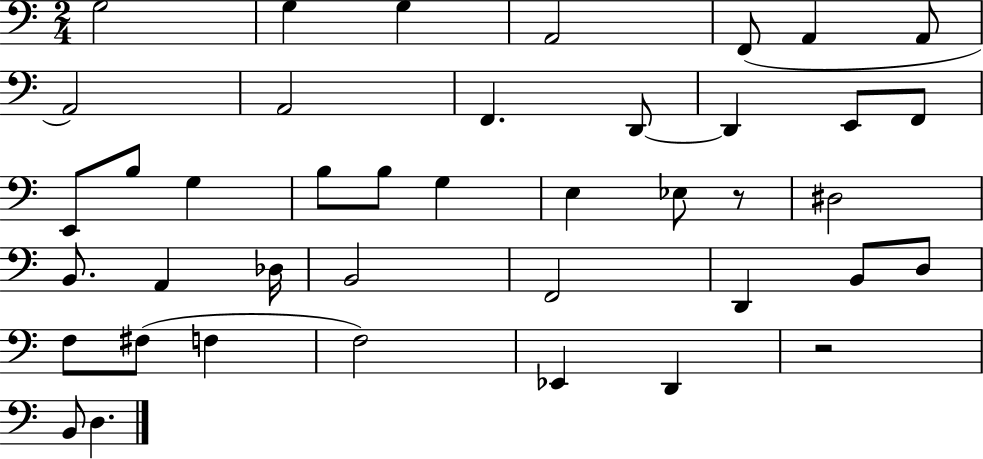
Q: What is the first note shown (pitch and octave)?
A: G3